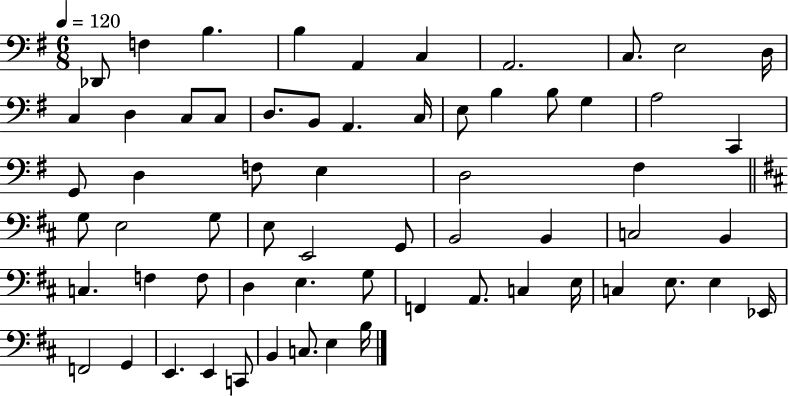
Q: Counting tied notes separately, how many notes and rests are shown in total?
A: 63